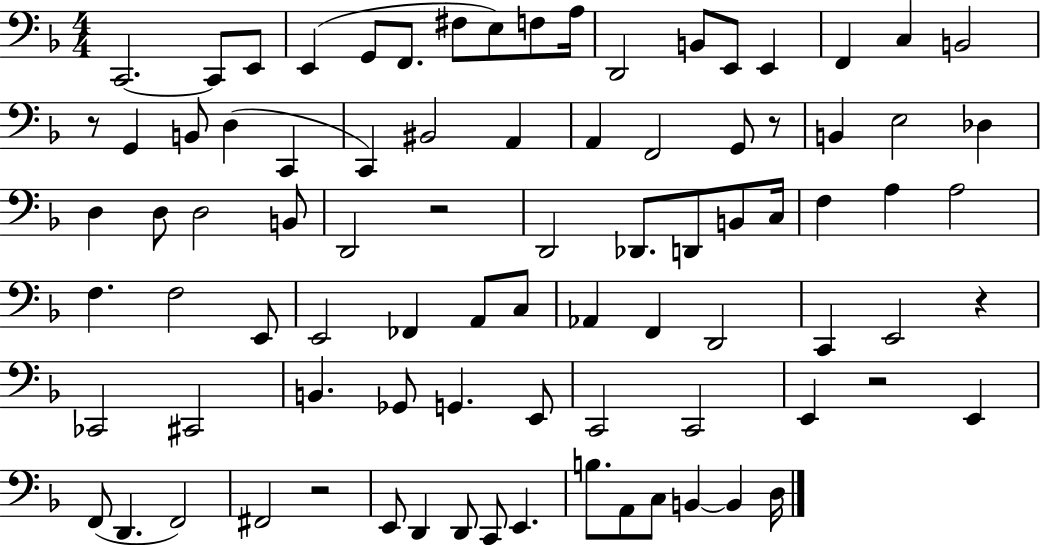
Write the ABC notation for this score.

X:1
T:
M:4/4
L:1/8
K:F clef=bass
C,,6- C,, E,, | (E,,2 G,, F,,3/2 ^F, E,) =F, A,/2 | D,,4 =B,, E,, E,,2 | F,,2 C,2 =B,,4 |
z G,,2 =B,, (D,2 C,,2 | C,,2) ^B,,4 A,,2 | A,,2 F,,4 G,, z | =B,,2 E,4 _D,2 |
D,2 D, D,4 =B,, | D,,4 z4 | D,,4 _D,,3/2 =D,, =B,, C,/2 | F,2 A,2 A,4 |
F,3 F,4 E,, | E,,4 _F,,2 A,, C, | _A,,2 F,,2 D,,4 | C,,2 E,,4 z2 |
_C,,4 ^C,,4 | =B,,3 _G,, =G,,3 E,, | C,,4 C,,4 | E,,2 z4 E,,2 |
(F,, D,,3 F,,4) | ^F,,4 z4 | E,, D,,2 D,, C,, E,,3 | =B,3/2 A,, C, =B,,2- =B,,2 D,/2 |]